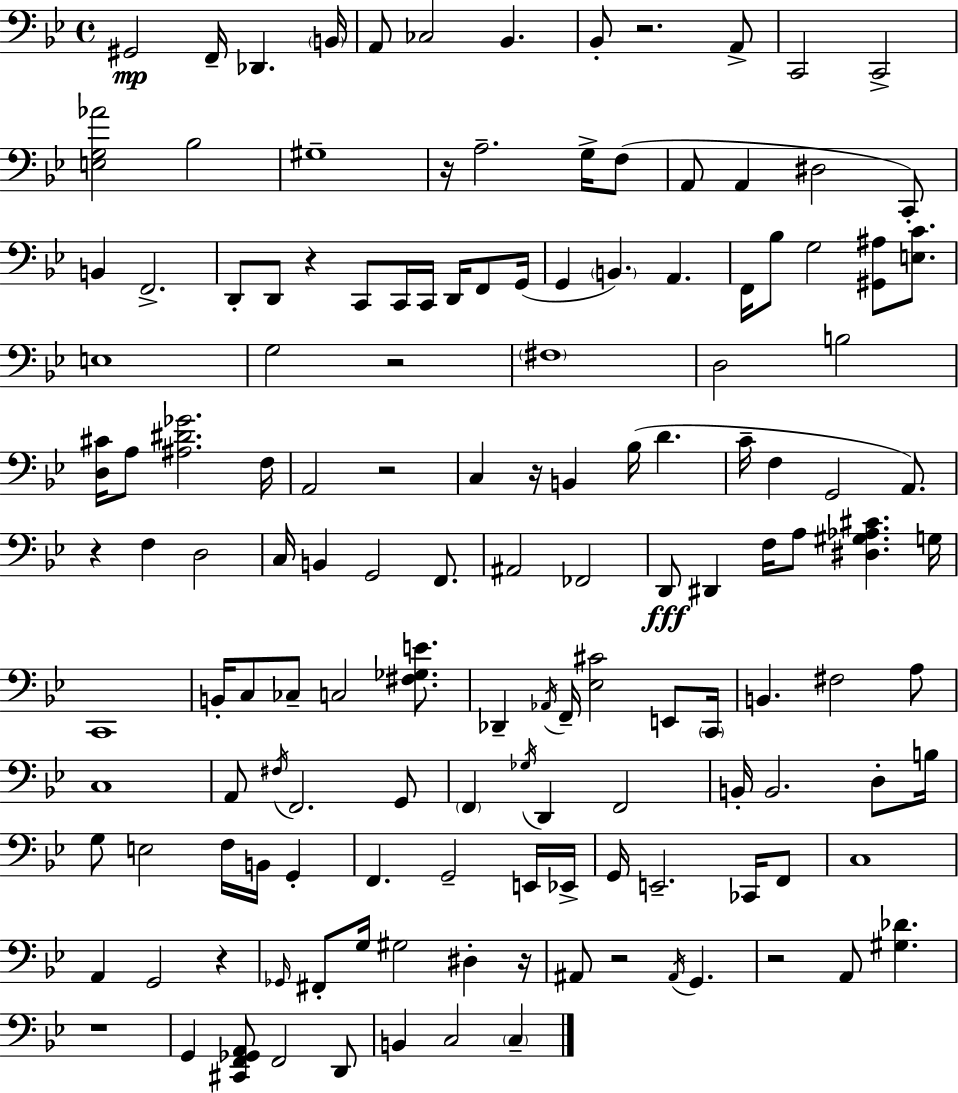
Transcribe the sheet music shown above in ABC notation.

X:1
T:
M:C
L:1/8
K:Bb clef=bass
!mp!^G,,4 !tenuto!F,,/2 _D,,3 =B,,/2 | A,, _C,4 B,,3 | .B,, z6 !accent!A,, | C,,4 !accent!C,,4 |
[=E,G,_A]4 B,4 | !tenuto!^G,8 | z/2 !tenuto!A,6 !accent!G,/2 (F, | A,, A,,2 ^D,4 .C,,) |
=B,,2 !accent!F,,6 | .D,, D,, z2 C,, C,,/2 C,,/2 D,,/2 F,, (G,,/2 | G,,2 =B,,3) A,,3 | F,,/2 B, G,4 [^G,,^A,] [=E,C]3/2 |
=E,8 | G,4 z4 | ^F,8 | D,4 =B,4 |
[D,^C]/2 A, [^A,^D_G]6 F,/2 | A,,4 z4 | C,2 z/2 =B,,2 (_B,/2 D3 | !tenuto!C/2 F,2 G,,4 A,,3/2) |
z2 F,2 D,4 | C,/2 =B,,2 G,,4 F,,3/2 | ^A,,4 _F,,4 | !fff!D,, ^D,,2 F,/2 A, [^D,^G,_A,^C]3 =G,/2 |
C,,8 | .=B,,/2 C, !tenuto!_C, =C,4 [^F,_G,=E]3/2 | !tenuto!_D,,2 {/_A,,/2} !tenuto!F,,/2 [E,^C]4 =E,, =C,,/2 | =B,,3 ^F,4 A, |
C,8 | A,, {/^F,/2} =F,,6 G,, | F,,2 {/_G,/2} D,,2 F,,4 | .=B,,/2 =B,,6 .D, =B,/2 |
G, =E,4 F,/2 =B,,/2 .G,,2 | F,,3 !tenuto!G,,4 =E,,/2 !accent!_E,,/2 | G,,/2 !tenuto!=E,,6 _C,,/2 F,, | C,8 |
A,,2 G,,4 z2 | {_G,,/2} .^F,, =G,/2 ^G,4 .^D,2 z/2 | ^A,, z4 {/^A,,/2} G,,3 | z4 A,, [^G,_D]3 |
z8 | G,,2 [^C,,F,,_G,,A,,] F,,4 D,, | =B,,2 C,4 !tenuto!C,2 |]